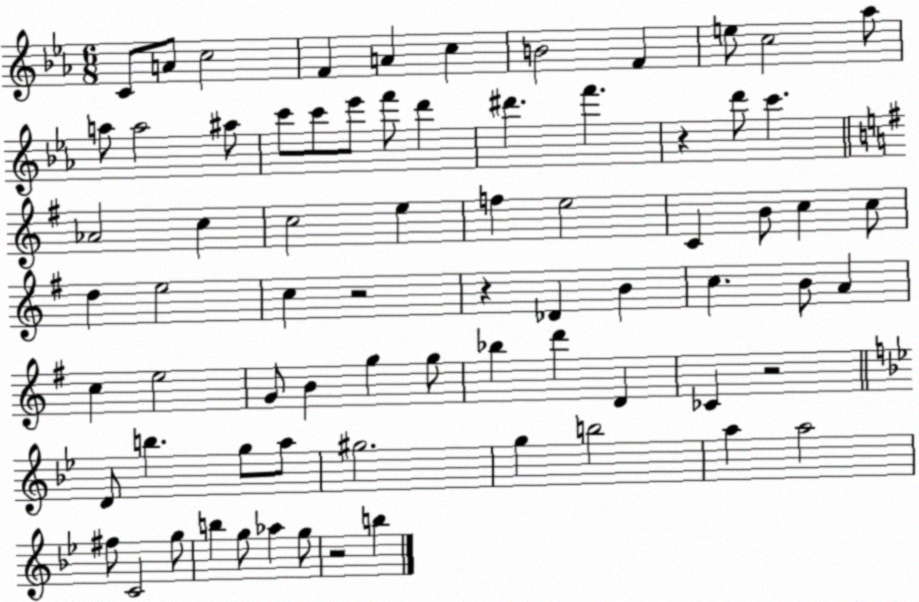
X:1
T:
M:6/8
L:1/8
K:Eb
C =A c4 | F2 =A2 c2 | =B4 F2 | =e c4 a |
=a =a4 ^a | c' c' e' f' d'2 | ^d'3 f'3 | z2 d' c'3 ||
K:G
_A4 c2 | c4 e2 | =f2 e4 | C2 B c2 c |
d2 e4 | c2 z4 | z2 _D2 B2 | c3 B A2 |
c2 e4 | G B2 g2 g | _b2 d'2 D2 | _C2 z4 ||
K:Bb
D =b3 g a | ^g6 | g2 =b4 | a2 a4 |
^f C4 g | =b2 g _a2 g | z4 =b2 |]